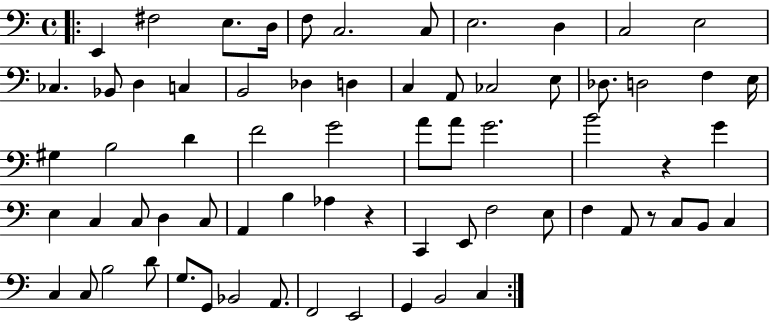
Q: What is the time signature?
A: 4/4